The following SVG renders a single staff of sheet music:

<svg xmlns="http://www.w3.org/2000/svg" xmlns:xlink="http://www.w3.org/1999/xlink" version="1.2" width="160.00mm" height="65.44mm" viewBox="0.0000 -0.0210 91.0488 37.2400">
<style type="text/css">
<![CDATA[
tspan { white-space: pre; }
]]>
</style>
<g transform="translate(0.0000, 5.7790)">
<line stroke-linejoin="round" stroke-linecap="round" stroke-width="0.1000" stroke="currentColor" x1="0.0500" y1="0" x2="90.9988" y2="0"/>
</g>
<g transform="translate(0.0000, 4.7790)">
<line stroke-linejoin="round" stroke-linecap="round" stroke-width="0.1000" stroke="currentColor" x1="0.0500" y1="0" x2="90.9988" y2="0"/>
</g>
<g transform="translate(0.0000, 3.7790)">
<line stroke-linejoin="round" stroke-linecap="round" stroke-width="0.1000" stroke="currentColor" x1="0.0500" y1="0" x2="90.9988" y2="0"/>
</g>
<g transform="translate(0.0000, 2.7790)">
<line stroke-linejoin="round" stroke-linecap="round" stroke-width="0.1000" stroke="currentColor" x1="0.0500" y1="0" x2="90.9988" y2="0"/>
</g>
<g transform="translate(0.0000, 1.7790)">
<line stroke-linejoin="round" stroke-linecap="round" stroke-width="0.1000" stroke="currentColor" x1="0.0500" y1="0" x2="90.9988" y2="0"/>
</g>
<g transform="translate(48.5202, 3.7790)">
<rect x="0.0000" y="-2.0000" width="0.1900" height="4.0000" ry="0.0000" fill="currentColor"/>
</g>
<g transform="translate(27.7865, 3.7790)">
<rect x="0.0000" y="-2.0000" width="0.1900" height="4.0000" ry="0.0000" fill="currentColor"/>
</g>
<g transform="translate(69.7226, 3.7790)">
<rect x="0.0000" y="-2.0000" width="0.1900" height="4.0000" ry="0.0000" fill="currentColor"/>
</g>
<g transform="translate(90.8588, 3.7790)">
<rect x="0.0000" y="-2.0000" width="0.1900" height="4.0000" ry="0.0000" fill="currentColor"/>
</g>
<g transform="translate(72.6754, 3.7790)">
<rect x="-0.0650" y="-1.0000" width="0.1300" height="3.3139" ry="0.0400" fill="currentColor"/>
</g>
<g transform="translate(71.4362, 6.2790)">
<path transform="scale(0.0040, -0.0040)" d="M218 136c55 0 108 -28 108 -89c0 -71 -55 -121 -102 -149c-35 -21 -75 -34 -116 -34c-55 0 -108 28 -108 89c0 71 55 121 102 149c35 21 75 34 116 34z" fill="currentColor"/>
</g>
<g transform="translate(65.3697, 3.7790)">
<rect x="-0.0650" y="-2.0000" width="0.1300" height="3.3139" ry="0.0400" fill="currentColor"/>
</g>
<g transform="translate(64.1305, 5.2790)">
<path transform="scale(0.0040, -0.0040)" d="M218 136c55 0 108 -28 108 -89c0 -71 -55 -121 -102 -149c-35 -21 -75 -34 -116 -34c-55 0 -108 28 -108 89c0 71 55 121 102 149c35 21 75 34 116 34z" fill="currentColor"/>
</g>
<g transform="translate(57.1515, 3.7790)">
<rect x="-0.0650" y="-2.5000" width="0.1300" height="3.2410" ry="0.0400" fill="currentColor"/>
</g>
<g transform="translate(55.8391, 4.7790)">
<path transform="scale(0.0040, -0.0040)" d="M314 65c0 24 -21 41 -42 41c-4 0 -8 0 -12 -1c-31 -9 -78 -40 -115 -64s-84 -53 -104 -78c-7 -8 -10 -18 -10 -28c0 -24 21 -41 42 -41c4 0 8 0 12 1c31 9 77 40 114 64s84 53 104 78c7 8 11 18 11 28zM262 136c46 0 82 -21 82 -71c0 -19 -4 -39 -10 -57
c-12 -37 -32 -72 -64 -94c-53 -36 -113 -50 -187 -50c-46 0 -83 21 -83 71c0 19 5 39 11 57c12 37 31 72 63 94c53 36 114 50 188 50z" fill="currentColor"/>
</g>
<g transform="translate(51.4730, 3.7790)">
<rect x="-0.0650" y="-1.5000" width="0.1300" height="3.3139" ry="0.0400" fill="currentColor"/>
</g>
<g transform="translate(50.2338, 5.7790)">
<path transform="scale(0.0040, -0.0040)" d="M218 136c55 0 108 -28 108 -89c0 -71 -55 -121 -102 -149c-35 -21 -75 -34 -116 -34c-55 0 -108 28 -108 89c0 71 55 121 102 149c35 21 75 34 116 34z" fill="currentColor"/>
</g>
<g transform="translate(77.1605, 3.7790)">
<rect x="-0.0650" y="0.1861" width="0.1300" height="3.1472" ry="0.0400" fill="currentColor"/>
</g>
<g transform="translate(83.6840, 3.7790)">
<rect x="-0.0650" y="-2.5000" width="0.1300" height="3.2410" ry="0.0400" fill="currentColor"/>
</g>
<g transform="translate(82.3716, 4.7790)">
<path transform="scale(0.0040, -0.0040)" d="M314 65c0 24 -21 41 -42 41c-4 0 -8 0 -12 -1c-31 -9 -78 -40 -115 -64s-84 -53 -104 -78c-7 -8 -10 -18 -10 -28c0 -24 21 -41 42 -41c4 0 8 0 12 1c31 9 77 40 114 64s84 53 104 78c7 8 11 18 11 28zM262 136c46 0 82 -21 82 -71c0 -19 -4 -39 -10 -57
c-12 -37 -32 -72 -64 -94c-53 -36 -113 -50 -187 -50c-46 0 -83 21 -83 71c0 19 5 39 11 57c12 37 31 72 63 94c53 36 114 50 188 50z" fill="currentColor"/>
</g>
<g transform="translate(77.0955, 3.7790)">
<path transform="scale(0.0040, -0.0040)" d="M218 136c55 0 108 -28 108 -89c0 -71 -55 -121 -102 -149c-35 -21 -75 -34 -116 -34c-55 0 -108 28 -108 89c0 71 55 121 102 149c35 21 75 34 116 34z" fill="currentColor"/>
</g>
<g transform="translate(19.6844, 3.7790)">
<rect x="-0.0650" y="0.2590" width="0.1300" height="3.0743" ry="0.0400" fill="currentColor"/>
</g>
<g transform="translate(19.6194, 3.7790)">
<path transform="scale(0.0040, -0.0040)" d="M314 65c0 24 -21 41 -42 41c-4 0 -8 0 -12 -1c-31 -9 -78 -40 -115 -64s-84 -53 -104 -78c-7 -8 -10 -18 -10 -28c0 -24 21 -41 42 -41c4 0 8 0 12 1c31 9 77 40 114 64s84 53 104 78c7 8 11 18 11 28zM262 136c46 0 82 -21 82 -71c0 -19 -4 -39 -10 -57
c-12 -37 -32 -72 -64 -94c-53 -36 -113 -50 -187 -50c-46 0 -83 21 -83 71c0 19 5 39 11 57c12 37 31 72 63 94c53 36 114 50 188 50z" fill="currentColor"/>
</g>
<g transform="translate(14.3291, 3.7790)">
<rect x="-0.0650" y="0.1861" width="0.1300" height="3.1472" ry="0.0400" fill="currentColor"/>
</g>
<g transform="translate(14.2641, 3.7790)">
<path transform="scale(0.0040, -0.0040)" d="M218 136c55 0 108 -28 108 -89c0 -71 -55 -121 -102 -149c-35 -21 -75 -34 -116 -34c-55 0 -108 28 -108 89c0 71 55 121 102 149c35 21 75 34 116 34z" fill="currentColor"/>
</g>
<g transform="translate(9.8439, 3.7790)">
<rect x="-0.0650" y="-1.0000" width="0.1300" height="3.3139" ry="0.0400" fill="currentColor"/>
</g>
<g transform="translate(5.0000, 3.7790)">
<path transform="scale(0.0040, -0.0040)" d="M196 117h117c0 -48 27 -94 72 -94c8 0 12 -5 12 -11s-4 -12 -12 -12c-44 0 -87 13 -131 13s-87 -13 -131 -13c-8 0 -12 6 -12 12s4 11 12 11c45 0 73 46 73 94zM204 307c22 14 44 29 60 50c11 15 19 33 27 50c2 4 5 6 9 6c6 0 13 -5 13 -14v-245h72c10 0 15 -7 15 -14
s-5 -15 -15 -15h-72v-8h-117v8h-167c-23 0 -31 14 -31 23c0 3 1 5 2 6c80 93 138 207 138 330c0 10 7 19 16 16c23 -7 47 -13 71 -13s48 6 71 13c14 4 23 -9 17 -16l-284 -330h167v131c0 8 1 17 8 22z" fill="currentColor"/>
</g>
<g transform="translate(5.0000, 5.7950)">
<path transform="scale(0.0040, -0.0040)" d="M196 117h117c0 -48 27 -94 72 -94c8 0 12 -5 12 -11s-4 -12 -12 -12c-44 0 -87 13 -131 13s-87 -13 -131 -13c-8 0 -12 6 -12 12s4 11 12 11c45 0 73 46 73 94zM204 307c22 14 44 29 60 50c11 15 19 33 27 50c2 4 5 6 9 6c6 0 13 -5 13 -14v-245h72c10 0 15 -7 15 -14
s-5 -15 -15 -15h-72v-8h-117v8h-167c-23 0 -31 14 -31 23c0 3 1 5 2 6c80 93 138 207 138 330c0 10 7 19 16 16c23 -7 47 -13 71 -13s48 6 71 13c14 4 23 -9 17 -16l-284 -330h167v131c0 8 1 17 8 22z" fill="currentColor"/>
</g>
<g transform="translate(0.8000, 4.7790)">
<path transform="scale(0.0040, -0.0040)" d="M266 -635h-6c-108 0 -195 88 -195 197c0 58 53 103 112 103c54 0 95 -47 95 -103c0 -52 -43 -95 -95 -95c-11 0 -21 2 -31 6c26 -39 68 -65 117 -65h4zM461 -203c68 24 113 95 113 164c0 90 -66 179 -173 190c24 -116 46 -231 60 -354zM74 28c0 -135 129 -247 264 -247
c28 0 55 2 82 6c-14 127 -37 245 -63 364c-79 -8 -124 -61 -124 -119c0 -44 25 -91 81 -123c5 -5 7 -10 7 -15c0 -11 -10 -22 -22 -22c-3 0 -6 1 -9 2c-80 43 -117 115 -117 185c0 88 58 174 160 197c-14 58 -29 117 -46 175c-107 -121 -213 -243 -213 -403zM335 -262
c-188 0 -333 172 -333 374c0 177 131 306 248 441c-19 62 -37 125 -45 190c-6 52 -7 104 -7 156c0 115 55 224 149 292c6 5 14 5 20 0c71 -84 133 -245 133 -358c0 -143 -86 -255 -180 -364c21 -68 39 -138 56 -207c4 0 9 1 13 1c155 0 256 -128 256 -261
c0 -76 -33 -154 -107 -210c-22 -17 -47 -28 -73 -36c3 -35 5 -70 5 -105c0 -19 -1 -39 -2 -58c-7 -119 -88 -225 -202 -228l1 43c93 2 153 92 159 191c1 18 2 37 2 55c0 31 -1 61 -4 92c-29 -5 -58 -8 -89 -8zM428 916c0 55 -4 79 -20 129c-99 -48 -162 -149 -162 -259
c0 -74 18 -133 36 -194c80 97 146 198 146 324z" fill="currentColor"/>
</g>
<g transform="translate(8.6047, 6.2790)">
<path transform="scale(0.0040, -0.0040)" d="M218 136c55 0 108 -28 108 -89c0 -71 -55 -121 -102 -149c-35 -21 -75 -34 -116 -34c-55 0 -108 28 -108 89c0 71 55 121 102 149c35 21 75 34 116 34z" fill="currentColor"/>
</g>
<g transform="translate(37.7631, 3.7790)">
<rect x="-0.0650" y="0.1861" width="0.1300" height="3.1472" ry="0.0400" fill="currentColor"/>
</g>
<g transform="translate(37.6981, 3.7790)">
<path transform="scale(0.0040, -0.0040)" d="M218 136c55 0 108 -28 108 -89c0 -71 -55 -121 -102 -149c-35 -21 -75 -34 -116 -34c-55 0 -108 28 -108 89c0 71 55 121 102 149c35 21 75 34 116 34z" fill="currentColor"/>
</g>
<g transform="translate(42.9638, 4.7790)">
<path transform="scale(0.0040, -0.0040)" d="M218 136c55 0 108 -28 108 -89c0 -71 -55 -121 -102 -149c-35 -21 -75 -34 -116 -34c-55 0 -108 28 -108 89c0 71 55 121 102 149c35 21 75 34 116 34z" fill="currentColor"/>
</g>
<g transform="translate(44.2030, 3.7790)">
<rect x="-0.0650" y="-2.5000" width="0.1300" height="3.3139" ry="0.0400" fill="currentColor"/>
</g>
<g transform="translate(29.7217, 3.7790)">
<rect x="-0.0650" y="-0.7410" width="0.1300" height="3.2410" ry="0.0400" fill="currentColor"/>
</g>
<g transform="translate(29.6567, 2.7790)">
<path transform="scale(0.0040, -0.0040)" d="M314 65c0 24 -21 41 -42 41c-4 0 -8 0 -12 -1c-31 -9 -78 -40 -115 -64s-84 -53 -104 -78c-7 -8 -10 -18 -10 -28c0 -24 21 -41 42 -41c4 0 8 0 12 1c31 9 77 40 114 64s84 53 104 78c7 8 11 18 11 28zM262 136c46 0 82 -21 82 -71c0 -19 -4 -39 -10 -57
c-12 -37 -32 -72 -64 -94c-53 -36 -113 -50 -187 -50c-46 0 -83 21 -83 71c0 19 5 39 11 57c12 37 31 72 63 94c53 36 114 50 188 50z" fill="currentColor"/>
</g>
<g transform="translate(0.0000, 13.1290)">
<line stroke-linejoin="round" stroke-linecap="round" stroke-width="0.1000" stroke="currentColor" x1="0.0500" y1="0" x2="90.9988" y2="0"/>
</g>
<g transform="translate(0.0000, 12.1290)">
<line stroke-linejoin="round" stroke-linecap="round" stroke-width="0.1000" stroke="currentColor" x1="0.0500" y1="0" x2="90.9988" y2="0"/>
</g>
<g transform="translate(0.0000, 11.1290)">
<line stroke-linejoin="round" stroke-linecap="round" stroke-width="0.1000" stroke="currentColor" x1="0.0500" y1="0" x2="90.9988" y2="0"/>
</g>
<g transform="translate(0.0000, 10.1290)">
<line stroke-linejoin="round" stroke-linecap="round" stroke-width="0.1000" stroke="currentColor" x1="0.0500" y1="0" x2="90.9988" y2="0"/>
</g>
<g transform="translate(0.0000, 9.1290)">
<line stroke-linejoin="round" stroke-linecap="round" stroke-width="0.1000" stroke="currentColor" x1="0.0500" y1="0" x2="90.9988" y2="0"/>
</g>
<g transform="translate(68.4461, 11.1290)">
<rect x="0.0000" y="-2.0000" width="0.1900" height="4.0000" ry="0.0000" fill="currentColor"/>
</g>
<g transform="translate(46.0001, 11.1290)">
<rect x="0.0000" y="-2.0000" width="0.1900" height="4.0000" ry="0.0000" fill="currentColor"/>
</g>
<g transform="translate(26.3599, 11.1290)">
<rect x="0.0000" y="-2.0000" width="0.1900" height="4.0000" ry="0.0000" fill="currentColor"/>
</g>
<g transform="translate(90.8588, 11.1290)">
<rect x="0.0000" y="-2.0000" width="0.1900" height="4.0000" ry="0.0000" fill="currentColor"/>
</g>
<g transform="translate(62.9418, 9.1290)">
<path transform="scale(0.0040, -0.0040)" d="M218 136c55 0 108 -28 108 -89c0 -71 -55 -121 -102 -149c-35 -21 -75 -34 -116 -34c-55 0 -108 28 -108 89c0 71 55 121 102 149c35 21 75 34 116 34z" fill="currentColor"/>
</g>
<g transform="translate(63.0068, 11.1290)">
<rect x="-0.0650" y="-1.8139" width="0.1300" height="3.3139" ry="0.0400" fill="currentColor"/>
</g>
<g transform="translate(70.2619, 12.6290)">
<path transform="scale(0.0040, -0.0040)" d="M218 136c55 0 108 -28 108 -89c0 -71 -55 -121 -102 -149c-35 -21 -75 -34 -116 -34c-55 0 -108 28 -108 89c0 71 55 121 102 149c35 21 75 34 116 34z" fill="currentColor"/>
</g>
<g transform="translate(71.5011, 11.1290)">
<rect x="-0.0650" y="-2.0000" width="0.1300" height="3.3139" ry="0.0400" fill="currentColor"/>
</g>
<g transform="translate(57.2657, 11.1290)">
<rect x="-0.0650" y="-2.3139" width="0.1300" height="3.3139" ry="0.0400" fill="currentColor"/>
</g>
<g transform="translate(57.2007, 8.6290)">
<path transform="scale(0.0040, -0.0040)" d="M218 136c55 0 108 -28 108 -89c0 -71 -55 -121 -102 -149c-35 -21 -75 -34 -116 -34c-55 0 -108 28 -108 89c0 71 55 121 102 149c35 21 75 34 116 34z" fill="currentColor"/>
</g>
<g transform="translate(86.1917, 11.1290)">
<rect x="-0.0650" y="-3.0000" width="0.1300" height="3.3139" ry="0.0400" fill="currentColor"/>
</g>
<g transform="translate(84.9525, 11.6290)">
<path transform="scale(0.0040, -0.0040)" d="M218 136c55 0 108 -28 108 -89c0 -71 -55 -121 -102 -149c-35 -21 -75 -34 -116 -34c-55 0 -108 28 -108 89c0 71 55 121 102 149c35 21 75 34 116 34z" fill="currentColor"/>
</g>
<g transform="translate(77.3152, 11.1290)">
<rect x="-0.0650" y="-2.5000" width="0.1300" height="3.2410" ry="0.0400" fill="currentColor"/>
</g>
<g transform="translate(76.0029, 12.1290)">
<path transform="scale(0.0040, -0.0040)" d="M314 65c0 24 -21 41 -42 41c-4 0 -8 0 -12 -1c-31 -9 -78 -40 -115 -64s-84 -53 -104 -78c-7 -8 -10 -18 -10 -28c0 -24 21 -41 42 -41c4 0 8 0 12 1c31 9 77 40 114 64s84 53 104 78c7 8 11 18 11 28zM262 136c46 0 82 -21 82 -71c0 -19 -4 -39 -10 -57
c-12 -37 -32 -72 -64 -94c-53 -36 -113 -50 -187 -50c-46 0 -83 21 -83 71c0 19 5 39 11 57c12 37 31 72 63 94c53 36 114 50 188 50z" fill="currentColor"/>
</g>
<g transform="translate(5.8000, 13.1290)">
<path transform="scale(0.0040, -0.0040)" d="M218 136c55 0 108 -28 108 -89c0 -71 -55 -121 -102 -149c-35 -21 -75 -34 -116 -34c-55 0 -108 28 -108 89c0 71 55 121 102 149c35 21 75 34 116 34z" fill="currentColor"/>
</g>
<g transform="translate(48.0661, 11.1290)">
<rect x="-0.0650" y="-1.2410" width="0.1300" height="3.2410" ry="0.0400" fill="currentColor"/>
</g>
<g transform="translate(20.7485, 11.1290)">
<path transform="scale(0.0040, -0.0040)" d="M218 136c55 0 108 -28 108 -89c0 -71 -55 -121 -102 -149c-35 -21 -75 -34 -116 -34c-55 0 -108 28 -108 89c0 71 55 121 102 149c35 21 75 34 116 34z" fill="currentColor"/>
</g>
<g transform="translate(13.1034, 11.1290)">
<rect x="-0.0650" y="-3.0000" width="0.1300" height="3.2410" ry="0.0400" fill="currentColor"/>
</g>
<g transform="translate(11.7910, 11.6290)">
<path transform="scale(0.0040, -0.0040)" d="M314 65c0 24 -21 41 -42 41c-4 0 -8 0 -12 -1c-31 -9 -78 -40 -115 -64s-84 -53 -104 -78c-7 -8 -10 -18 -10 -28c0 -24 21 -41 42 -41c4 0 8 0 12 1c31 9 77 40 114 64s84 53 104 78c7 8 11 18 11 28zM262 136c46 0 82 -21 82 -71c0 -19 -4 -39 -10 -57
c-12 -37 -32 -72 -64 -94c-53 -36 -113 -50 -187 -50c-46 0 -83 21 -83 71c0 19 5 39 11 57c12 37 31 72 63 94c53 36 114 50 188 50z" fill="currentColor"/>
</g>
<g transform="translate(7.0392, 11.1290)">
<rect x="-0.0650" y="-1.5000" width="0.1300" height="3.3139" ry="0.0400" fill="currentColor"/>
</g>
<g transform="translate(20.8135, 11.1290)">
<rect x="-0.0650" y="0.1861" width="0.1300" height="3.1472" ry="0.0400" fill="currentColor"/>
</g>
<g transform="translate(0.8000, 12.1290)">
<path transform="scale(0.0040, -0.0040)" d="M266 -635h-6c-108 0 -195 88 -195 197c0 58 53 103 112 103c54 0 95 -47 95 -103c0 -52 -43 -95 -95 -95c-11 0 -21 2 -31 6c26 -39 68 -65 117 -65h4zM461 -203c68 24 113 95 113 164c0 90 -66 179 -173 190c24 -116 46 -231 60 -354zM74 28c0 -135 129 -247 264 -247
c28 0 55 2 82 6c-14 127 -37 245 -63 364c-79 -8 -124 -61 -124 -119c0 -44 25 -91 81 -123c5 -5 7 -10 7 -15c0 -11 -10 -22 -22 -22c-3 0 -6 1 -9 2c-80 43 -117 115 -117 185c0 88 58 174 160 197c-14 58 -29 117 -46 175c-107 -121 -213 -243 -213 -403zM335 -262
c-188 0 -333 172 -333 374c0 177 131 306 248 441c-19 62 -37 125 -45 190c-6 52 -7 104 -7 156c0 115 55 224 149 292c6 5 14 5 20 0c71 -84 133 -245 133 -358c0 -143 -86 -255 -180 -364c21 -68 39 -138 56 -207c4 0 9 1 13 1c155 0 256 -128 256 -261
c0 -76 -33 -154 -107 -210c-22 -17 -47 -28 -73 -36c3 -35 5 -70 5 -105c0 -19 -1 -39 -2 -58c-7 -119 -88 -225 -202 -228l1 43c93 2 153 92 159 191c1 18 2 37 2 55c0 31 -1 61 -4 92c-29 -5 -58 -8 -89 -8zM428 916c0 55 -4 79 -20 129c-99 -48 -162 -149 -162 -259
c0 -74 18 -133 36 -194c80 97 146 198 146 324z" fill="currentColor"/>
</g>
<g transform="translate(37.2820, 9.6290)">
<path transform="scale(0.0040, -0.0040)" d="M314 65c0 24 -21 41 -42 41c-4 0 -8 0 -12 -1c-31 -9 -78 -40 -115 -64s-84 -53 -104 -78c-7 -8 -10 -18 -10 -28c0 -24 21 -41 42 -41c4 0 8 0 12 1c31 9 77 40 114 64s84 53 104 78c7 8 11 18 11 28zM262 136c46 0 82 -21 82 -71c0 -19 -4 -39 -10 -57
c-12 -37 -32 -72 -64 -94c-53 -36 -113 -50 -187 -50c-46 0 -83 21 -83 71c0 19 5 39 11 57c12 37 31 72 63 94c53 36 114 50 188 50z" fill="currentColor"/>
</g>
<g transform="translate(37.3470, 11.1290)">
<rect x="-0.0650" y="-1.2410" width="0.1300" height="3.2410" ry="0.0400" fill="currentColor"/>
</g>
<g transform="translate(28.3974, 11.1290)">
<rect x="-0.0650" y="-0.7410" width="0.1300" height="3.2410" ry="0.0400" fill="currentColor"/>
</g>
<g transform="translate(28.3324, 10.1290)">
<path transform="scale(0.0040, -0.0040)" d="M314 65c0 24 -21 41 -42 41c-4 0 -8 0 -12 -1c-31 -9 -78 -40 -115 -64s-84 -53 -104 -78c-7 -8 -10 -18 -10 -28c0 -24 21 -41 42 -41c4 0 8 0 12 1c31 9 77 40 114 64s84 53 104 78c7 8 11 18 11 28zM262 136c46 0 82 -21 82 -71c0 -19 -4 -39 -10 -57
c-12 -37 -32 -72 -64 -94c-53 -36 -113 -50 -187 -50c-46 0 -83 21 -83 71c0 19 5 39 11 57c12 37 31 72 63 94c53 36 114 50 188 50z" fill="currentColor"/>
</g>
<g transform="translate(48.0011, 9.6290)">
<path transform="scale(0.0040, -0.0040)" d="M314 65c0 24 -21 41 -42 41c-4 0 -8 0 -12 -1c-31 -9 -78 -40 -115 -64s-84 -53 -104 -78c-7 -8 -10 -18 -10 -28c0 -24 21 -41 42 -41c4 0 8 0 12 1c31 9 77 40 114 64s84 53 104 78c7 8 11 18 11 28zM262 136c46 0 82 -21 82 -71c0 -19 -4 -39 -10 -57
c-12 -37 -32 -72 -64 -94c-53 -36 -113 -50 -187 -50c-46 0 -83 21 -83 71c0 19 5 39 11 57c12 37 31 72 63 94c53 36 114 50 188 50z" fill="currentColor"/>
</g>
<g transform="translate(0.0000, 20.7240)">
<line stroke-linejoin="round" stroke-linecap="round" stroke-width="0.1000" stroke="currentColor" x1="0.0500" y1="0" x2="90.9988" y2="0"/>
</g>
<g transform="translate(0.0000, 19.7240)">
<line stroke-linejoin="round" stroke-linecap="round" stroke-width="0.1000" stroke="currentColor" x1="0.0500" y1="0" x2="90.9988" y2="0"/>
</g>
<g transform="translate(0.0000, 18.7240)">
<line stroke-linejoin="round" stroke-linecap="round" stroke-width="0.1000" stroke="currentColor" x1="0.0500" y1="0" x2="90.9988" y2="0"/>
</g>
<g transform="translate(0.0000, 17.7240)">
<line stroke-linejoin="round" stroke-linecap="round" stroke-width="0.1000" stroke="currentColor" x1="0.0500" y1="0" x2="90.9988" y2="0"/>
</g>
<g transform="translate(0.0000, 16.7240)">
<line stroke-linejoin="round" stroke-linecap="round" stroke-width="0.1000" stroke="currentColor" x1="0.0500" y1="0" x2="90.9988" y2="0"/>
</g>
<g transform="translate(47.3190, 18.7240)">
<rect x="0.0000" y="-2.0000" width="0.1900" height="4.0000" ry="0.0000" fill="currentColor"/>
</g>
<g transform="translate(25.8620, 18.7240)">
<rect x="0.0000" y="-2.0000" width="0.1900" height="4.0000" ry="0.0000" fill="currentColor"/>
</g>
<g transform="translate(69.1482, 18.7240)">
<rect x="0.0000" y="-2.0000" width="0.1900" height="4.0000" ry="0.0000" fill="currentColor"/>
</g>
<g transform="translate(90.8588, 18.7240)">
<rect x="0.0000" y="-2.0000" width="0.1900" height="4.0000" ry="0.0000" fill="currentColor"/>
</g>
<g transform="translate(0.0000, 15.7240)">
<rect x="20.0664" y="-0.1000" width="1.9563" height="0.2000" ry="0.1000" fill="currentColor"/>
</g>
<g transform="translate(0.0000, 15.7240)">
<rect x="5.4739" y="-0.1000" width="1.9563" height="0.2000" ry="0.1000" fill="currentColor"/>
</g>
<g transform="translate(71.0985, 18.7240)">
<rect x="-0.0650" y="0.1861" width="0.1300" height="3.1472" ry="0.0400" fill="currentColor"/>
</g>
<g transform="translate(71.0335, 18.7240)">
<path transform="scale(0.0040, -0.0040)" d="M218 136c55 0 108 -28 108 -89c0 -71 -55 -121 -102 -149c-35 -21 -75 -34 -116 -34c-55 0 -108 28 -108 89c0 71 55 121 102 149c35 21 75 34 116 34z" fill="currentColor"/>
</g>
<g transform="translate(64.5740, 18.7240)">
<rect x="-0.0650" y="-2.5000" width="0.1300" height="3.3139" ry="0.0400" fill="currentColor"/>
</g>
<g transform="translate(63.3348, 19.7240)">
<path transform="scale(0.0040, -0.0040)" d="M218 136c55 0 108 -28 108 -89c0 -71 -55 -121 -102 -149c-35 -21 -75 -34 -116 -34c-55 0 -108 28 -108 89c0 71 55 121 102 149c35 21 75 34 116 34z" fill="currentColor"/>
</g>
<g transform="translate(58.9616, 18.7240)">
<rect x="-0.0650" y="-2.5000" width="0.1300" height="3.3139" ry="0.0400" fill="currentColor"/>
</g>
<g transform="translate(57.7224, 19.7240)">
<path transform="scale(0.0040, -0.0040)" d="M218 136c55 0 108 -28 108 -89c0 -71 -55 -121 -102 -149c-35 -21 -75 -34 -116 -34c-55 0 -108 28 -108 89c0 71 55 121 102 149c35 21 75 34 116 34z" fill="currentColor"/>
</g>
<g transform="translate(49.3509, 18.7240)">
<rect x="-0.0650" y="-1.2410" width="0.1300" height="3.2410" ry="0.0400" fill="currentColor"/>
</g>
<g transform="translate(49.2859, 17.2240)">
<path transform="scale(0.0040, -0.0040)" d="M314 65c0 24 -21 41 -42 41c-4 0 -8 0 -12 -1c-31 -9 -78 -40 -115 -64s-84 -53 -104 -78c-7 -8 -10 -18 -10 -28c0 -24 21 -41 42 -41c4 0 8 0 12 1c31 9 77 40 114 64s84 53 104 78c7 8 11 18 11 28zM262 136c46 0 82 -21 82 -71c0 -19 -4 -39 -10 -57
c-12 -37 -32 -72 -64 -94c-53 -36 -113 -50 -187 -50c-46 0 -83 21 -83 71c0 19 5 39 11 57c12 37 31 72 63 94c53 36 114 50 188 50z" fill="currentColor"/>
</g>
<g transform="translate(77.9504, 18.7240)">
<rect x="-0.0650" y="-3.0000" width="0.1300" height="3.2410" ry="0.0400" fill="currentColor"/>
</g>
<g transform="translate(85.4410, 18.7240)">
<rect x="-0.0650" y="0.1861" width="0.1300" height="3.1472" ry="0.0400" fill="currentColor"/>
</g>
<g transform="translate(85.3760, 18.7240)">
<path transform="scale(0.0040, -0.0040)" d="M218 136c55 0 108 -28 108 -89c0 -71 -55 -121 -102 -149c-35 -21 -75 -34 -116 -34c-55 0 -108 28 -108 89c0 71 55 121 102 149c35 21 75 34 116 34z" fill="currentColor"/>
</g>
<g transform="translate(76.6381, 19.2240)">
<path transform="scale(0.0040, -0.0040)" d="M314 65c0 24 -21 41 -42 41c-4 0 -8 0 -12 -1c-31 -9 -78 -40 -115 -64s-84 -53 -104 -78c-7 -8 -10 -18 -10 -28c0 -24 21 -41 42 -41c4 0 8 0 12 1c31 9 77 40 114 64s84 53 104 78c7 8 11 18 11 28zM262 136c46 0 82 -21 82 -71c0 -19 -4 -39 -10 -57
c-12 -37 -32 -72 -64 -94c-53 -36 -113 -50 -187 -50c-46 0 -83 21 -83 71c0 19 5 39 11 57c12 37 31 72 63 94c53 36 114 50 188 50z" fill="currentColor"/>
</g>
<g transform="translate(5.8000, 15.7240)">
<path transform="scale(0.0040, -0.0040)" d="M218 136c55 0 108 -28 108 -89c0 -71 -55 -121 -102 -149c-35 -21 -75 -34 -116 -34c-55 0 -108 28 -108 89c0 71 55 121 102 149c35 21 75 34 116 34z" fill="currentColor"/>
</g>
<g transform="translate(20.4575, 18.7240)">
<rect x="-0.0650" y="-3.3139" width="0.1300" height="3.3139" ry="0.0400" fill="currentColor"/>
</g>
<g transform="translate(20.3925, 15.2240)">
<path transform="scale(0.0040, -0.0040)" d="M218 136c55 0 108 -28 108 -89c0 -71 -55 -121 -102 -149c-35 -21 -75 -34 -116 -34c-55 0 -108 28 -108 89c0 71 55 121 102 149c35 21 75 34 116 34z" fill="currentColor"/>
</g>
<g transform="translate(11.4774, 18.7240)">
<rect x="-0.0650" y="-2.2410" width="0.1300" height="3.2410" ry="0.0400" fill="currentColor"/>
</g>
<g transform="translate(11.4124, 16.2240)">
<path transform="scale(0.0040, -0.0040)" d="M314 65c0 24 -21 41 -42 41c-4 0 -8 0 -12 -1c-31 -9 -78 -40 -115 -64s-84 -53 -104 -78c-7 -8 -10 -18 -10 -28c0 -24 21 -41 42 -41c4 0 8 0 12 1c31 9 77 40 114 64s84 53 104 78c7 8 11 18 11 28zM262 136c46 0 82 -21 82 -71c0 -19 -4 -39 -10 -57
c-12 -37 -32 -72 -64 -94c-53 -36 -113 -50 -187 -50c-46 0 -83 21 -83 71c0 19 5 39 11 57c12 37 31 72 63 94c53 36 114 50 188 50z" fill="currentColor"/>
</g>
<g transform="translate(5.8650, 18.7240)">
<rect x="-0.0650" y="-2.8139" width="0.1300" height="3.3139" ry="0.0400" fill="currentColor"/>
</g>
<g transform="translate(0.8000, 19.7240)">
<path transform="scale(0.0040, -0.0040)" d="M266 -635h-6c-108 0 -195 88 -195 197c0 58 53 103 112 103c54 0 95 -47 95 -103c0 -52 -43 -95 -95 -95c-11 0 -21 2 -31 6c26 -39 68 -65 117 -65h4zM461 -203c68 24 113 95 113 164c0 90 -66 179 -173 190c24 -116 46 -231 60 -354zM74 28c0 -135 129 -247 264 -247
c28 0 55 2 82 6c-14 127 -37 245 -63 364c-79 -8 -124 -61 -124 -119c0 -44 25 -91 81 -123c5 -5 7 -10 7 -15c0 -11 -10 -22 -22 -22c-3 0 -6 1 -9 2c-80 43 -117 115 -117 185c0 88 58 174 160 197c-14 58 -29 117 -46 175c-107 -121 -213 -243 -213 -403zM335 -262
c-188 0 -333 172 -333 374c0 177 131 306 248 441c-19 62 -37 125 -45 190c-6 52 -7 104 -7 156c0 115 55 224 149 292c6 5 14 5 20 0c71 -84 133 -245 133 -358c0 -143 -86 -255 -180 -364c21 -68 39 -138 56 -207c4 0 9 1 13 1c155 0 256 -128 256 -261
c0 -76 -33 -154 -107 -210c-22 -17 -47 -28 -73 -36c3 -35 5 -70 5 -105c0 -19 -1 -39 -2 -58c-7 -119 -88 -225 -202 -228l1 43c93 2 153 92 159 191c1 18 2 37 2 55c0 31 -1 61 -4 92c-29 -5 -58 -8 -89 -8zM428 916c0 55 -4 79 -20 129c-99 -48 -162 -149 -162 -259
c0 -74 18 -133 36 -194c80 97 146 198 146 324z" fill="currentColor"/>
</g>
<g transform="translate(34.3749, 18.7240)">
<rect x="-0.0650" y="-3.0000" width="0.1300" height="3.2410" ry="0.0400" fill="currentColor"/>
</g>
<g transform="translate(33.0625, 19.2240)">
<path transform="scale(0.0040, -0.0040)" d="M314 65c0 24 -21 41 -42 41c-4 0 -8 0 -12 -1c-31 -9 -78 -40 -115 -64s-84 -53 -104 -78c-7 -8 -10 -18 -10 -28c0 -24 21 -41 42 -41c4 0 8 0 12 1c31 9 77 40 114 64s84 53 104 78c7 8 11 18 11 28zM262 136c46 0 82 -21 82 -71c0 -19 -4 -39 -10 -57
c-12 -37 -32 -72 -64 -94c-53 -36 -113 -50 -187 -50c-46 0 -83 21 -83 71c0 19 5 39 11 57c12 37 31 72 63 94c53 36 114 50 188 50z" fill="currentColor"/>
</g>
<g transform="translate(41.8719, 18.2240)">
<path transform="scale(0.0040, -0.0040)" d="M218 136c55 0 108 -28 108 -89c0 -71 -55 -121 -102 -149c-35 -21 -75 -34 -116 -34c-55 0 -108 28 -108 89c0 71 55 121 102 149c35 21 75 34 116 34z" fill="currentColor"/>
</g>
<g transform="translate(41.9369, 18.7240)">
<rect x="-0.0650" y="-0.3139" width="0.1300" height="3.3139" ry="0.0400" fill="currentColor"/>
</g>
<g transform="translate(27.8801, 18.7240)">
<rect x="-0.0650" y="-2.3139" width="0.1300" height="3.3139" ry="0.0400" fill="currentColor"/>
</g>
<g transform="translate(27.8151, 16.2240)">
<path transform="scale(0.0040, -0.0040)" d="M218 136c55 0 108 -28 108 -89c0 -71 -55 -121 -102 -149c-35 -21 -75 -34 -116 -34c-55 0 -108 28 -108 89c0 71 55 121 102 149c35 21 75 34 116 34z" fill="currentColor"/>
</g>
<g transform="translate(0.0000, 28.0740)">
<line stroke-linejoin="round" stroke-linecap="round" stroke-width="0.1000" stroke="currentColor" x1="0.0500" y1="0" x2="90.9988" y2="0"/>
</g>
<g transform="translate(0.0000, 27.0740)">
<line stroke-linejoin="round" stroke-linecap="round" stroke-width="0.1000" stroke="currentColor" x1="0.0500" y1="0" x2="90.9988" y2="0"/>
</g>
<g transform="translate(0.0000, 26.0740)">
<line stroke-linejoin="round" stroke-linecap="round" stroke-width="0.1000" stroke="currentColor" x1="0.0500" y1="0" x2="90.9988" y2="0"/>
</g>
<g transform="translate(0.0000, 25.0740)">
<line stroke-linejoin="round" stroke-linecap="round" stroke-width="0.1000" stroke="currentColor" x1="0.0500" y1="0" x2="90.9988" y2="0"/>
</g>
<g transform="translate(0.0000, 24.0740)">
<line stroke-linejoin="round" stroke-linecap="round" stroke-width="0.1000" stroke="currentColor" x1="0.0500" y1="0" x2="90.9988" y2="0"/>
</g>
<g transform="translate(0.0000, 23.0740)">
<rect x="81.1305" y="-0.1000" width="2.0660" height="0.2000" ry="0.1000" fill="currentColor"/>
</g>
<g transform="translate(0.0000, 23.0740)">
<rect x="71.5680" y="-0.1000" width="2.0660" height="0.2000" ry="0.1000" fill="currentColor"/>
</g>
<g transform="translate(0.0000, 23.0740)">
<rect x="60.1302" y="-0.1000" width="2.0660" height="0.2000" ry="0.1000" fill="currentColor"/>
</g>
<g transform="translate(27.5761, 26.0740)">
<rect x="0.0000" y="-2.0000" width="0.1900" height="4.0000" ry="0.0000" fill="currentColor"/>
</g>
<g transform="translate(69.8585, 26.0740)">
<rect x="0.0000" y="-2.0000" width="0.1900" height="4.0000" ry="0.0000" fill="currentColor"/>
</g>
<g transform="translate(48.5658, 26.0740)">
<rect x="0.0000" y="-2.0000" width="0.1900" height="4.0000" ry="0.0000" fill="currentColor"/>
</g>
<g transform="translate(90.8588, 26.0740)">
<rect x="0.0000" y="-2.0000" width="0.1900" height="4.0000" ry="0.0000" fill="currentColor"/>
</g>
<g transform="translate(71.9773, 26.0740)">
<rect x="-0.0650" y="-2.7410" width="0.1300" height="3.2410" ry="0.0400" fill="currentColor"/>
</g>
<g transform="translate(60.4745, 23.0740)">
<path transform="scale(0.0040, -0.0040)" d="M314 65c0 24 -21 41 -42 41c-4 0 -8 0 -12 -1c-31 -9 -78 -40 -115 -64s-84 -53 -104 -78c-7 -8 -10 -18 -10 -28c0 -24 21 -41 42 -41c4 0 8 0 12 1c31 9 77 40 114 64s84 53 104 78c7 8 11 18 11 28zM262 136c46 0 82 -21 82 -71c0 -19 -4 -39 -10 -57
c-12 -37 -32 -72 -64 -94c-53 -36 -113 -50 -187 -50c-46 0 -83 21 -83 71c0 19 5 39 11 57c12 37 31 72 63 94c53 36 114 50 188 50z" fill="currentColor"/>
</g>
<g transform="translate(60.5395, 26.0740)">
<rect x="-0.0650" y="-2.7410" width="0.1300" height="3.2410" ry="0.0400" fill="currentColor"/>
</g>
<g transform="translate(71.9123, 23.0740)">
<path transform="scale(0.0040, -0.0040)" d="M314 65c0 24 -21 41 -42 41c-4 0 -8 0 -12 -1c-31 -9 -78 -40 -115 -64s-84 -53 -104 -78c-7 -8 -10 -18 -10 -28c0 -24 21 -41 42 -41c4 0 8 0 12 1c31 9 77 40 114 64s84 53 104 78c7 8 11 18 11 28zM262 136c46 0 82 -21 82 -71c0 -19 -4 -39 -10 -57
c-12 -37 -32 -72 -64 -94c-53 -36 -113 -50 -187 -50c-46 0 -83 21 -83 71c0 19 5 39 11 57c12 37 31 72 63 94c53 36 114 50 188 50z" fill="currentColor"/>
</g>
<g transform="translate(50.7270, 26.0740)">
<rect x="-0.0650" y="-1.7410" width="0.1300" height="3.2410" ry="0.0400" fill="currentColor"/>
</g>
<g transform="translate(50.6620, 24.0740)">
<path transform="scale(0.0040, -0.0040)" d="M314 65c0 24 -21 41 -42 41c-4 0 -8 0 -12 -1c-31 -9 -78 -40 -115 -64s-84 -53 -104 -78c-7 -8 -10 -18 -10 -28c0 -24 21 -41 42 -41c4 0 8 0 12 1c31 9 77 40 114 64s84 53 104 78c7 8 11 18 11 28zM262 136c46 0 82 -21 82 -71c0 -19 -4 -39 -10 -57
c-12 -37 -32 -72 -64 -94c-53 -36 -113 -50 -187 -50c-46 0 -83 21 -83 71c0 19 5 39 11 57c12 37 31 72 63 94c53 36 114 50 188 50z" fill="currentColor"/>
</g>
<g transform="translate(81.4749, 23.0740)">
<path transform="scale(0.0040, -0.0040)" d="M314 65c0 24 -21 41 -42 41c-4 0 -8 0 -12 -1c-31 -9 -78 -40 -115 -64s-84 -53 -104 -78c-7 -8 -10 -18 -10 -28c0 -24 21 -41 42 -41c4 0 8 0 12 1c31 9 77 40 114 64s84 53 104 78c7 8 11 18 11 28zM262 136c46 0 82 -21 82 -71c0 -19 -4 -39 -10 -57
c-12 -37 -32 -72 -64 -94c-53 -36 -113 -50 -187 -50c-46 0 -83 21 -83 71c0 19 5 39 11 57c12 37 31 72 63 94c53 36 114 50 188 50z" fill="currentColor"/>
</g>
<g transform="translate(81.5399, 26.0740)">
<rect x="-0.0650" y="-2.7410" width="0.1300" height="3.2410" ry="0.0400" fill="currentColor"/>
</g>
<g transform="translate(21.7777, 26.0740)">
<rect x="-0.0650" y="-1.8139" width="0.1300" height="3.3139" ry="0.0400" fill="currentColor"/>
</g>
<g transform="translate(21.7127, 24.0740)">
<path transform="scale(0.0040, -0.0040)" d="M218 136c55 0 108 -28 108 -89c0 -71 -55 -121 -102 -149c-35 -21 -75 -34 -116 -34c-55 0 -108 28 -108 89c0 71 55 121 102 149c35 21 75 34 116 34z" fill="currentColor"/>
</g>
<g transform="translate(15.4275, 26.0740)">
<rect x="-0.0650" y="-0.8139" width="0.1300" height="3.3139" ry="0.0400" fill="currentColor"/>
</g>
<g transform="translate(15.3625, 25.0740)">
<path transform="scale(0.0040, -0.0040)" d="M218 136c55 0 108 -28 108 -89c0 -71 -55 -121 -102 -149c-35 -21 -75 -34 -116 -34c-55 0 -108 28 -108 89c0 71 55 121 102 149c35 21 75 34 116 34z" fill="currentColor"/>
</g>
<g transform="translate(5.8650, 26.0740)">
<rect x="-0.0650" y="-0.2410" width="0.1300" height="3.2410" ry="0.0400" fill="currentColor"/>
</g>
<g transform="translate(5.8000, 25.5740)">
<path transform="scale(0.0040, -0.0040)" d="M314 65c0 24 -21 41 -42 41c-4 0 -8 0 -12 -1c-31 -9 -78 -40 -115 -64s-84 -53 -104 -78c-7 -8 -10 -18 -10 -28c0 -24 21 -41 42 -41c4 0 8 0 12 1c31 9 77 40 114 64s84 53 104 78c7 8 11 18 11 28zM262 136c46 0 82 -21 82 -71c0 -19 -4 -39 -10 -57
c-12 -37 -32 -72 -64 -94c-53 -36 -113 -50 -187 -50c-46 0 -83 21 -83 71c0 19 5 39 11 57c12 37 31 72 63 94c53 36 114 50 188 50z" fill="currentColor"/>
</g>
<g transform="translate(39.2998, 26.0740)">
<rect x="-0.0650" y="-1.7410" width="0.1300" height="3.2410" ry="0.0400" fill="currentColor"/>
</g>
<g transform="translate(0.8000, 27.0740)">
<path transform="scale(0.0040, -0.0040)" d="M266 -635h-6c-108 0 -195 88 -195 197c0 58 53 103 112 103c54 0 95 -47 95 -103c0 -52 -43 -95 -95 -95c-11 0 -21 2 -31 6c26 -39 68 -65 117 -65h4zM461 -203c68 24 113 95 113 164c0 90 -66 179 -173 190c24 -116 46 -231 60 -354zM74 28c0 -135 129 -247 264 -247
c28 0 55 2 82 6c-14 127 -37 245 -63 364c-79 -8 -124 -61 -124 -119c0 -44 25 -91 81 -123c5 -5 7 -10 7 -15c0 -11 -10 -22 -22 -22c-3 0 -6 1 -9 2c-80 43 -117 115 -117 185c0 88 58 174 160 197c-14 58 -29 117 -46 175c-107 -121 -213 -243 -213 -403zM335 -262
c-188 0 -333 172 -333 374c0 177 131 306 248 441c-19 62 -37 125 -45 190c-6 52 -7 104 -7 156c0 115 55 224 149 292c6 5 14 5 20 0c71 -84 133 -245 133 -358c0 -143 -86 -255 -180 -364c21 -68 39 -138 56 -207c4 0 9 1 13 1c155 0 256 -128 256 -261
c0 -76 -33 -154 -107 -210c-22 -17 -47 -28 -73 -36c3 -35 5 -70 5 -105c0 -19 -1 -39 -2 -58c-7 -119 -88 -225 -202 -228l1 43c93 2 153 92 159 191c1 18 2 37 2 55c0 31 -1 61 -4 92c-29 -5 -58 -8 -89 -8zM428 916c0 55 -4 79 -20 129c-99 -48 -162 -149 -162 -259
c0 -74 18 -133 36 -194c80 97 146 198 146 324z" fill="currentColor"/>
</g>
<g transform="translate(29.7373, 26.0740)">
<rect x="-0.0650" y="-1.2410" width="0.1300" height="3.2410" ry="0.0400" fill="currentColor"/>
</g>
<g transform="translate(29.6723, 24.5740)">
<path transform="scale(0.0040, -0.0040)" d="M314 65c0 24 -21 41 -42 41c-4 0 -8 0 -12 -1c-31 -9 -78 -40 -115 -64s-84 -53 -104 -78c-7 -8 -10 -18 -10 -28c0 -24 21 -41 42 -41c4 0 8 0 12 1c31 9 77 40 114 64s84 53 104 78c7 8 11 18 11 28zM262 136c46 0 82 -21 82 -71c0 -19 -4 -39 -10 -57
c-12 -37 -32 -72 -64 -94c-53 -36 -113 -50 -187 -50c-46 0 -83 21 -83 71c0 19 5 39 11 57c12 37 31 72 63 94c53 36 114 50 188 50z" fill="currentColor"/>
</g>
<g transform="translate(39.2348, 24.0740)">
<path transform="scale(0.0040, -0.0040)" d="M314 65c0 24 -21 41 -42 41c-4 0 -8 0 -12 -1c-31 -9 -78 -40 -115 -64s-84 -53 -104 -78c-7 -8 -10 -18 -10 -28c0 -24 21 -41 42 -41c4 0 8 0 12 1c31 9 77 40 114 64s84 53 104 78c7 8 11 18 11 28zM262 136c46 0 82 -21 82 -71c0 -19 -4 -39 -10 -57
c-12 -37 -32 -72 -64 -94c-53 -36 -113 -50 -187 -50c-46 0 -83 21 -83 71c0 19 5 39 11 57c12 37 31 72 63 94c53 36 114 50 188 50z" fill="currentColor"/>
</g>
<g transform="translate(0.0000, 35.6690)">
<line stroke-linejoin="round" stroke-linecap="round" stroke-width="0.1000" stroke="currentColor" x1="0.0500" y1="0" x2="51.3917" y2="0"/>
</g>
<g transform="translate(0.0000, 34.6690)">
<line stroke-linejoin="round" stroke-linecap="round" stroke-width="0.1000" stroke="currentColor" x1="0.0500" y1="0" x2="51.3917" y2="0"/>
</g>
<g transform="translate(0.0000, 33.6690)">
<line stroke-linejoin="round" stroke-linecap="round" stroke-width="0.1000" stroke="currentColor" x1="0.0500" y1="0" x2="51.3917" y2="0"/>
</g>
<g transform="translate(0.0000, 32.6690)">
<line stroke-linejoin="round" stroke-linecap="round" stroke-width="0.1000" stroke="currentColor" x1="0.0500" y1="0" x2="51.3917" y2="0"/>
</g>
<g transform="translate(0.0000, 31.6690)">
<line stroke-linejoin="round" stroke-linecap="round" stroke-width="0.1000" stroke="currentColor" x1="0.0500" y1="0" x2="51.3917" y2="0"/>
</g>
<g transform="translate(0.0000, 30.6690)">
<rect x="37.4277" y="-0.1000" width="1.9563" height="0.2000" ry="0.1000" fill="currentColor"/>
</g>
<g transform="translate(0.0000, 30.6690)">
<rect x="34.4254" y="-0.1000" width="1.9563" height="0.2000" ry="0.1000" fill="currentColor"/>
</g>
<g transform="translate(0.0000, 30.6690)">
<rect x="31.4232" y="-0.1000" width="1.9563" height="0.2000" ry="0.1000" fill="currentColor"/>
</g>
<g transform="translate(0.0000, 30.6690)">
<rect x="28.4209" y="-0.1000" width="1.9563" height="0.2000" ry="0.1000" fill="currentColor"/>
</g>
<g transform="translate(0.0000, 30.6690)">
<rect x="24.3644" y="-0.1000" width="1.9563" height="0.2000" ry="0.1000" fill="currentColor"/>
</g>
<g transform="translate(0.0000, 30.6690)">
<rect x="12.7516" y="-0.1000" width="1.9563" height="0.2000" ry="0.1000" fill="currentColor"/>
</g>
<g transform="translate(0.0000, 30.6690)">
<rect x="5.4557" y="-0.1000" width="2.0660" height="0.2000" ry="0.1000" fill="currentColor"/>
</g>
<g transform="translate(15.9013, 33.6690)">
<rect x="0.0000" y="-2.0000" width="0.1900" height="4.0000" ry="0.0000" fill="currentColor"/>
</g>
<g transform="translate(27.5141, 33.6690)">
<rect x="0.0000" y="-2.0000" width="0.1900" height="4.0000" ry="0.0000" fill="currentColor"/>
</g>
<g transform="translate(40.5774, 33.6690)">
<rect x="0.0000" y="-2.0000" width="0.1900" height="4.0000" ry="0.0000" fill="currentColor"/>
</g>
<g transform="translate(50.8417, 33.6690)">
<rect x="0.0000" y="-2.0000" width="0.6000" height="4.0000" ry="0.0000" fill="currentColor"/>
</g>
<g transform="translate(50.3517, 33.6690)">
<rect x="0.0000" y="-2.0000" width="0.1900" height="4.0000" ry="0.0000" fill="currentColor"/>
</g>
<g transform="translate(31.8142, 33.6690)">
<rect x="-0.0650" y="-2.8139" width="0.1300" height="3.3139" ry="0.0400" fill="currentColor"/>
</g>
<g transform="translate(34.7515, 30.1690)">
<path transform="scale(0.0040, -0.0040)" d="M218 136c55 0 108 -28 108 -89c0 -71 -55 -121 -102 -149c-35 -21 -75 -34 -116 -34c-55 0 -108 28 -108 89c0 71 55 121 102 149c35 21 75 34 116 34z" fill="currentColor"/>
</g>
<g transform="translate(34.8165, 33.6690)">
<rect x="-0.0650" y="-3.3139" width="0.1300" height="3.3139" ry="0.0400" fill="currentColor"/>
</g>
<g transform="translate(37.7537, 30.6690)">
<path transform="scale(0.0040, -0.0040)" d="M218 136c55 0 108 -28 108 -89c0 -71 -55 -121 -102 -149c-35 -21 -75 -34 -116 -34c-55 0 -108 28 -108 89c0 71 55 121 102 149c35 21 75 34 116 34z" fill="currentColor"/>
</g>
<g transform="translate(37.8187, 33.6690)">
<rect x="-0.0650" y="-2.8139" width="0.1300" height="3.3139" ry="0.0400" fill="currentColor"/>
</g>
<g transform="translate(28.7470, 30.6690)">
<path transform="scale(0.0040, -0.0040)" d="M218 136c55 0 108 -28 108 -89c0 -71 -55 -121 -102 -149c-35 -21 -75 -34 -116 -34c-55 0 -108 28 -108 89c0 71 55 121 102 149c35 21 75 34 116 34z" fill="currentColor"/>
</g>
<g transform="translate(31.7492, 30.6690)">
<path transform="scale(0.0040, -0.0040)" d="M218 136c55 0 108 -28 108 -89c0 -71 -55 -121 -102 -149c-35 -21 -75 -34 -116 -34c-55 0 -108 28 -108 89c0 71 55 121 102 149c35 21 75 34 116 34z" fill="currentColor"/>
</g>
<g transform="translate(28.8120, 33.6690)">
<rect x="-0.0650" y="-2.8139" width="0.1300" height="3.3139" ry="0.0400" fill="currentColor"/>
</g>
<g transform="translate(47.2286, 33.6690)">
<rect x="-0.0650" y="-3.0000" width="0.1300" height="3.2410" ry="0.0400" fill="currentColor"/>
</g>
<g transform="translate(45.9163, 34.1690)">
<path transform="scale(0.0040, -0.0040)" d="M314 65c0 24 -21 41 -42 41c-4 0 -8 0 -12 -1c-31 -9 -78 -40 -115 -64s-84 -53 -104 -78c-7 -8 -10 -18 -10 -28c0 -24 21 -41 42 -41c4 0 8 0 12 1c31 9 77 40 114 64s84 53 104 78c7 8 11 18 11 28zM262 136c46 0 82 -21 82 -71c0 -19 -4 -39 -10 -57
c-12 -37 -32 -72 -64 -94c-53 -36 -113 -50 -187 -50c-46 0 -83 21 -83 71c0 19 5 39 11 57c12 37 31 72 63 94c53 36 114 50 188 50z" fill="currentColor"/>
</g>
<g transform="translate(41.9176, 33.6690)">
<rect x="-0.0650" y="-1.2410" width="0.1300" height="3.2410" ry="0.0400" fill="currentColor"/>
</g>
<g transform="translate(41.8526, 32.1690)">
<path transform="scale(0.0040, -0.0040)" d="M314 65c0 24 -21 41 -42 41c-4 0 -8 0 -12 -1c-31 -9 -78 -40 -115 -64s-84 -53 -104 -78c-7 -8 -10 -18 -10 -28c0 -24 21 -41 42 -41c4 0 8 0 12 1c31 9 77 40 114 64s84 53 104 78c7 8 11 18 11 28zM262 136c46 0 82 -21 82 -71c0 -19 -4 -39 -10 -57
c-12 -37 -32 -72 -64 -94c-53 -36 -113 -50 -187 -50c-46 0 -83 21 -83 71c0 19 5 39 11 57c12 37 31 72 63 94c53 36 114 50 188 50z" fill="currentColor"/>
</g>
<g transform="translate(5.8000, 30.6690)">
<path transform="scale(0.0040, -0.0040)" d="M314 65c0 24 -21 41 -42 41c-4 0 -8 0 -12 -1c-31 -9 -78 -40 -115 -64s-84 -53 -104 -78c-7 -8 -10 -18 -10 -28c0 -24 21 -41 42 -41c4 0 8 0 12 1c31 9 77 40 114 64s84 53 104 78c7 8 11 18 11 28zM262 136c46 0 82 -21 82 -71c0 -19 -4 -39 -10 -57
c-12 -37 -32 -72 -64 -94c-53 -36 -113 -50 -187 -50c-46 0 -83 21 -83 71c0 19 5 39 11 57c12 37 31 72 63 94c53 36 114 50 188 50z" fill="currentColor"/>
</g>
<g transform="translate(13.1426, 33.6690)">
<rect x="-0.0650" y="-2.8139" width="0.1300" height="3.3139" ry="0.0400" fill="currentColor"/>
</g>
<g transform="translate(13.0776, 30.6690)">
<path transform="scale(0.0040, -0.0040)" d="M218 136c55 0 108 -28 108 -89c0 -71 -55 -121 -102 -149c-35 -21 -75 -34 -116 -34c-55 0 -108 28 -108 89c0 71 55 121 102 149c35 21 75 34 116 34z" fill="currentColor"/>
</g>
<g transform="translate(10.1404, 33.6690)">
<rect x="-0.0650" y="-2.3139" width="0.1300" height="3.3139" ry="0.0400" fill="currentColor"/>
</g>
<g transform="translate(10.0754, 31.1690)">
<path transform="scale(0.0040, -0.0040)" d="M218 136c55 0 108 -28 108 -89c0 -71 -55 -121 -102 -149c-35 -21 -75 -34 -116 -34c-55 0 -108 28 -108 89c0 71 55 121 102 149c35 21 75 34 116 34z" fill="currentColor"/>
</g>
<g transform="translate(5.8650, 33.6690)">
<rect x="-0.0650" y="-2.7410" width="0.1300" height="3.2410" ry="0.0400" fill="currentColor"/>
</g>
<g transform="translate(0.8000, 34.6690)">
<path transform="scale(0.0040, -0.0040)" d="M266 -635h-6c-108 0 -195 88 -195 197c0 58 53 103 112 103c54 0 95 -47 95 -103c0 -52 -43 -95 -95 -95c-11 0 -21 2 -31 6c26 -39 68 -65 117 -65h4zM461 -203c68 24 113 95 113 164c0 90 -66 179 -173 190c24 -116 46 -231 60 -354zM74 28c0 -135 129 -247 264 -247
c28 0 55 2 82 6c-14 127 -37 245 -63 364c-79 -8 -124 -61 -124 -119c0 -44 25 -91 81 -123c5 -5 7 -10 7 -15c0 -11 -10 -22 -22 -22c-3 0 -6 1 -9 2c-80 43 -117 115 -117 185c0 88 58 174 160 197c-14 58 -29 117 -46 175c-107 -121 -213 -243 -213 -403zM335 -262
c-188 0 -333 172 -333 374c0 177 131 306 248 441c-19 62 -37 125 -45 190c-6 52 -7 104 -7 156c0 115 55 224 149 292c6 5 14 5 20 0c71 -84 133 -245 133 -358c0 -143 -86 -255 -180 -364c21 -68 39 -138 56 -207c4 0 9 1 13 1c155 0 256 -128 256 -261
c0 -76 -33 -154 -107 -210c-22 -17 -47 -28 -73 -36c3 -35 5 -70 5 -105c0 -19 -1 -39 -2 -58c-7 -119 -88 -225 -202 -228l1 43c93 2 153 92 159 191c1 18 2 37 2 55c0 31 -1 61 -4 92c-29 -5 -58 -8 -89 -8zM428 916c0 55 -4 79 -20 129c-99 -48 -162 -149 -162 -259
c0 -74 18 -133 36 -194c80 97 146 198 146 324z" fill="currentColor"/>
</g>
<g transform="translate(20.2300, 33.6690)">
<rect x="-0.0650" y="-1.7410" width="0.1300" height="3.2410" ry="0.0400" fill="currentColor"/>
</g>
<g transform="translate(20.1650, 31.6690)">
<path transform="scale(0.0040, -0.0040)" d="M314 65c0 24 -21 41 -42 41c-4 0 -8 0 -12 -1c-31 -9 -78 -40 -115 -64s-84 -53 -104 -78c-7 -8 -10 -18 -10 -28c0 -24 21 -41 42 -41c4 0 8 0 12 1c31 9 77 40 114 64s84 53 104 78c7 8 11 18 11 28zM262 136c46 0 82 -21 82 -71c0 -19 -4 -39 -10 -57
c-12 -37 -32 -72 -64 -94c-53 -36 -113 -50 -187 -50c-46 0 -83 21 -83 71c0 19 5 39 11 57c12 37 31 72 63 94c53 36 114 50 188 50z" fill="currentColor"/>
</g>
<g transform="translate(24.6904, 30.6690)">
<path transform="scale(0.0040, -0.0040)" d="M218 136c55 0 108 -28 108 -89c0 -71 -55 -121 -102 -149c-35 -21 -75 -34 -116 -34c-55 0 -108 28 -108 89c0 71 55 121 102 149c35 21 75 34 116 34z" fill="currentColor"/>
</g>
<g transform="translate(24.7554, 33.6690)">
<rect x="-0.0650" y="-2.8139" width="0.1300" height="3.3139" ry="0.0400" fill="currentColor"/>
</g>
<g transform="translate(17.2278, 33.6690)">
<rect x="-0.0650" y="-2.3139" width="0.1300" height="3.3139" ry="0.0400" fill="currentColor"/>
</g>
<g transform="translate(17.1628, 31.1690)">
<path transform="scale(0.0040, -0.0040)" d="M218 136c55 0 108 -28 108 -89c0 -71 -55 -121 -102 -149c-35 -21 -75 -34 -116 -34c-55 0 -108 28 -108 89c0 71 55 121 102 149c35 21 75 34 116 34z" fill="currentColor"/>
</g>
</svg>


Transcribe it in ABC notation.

X:1
T:
M:4/4
L:1/8
K:C
D2 B2 B4 | d4 B2 G2 | E2 G4 F2 | D2 B2 G4 |
E2 A4 B2 | d4 e4 | e4 g2 f2 | F2 G4 A2 |
a2 g4 b2 | g2 A4 c2 | e4 G2 G2 | B2 A4 B2 |
c4 d2 f2 | e4 f4 | f4 a4 | a4 a4 |
a4 g2 a2 | g2 f4 a2 | a2 a2 b2 a2 | e4 A4 |]